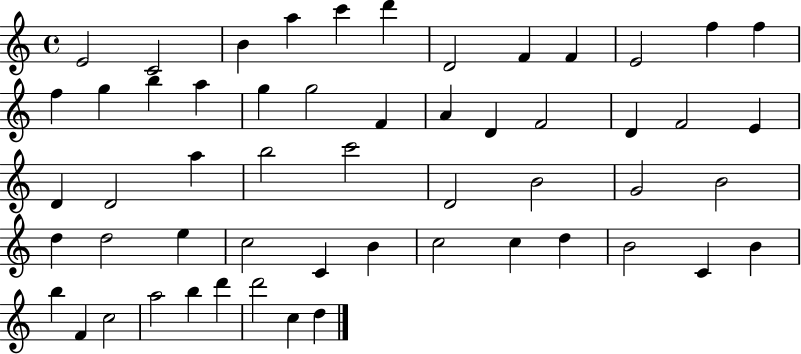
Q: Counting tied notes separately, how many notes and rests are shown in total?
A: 55